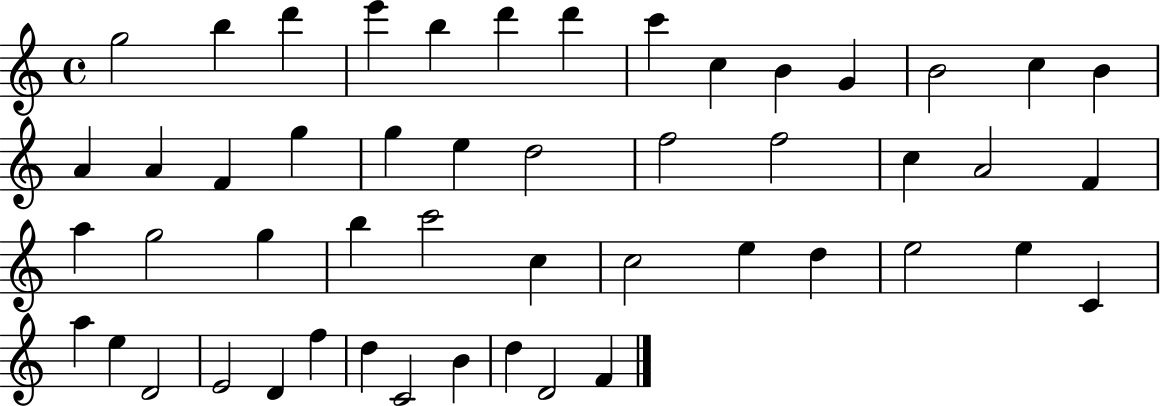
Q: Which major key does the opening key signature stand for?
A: C major